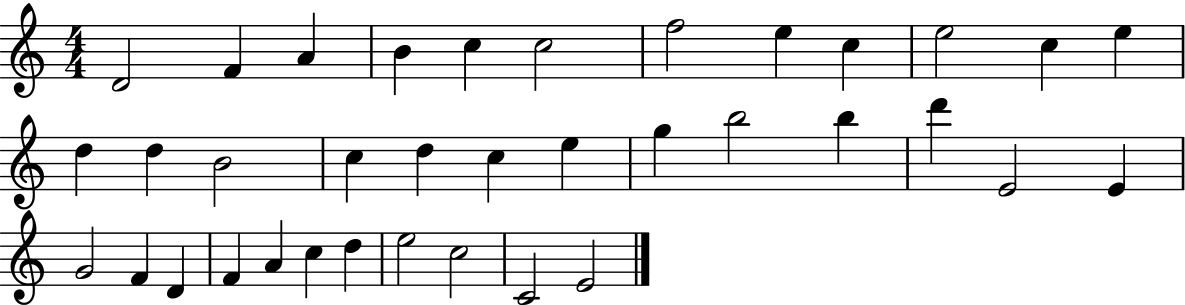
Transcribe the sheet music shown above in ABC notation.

X:1
T:
M:4/4
L:1/8
K:C
D4 F2 A2 | B2 c2 c4 | f4 e2 c2 | e4 c2 e2 |
d2 d2 B4 | c2 d2 c2 e2 | g2 b4 b2 | d'2 E4 E2 |
G4 F2 D2 | F2 A2 c2 d2 | e4 c4 | C4 E4 |]